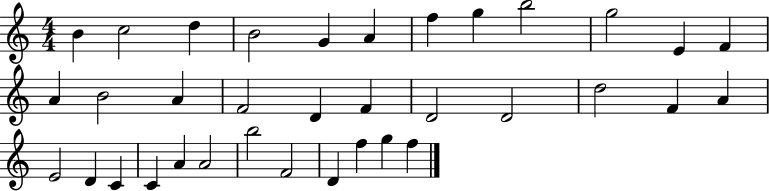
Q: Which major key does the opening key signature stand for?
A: C major